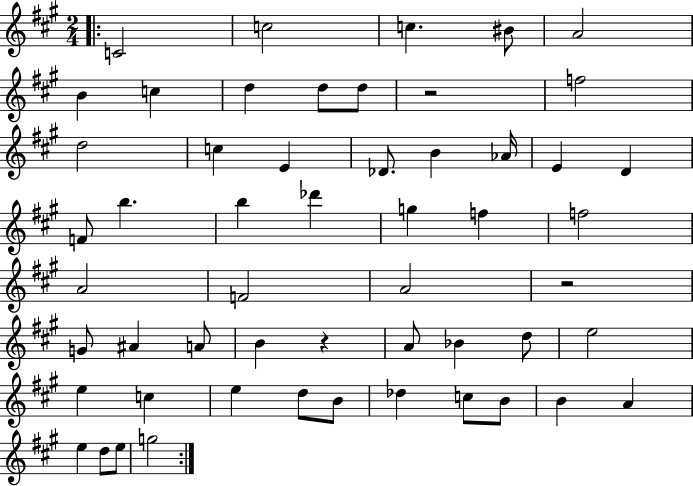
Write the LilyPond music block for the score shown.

{
  \clef treble
  \numericTimeSignature
  \time 2/4
  \key a \major
  \repeat volta 2 { \bar ".|:" c'2 | c''2 | c''4. bis'8 | a'2 | \break b'4 c''4 | d''4 d''8 d''8 | r2 | f''2 | \break d''2 | c''4 e'4 | des'8. b'4 aes'16 | e'4 d'4 | \break f'8 b''4. | b''4 des'''4 | g''4 f''4 | f''2 | \break a'2 | f'2 | a'2 | r2 | \break g'8 ais'4 a'8 | b'4 r4 | a'8 bes'4 d''8 | e''2 | \break e''4 c''4 | e''4 d''8 b'8 | des''4 c''8 b'8 | b'4 a'4 | \break e''4 d''8 e''8 | g''2 | }
}